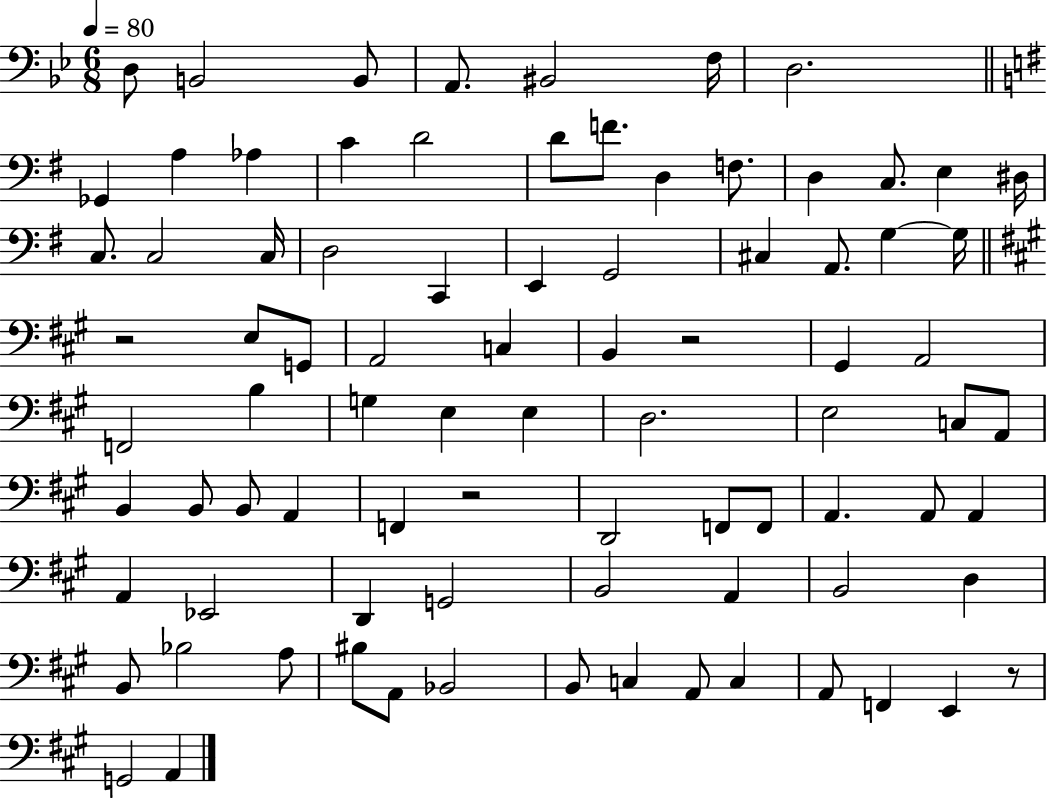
D3/e B2/h B2/e A2/e. B#2/h F3/s D3/h. Gb2/q A3/q Ab3/q C4/q D4/h D4/e F4/e. D3/q F3/e. D3/q C3/e. E3/q D#3/s C3/e. C3/h C3/s D3/h C2/q E2/q G2/h C#3/q A2/e. G3/q G3/s R/h E3/e G2/e A2/h C3/q B2/q R/h G#2/q A2/h F2/h B3/q G3/q E3/q E3/q D3/h. E3/h C3/e A2/e B2/q B2/e B2/e A2/q F2/q R/h D2/h F2/e F2/e A2/q. A2/e A2/q A2/q Eb2/h D2/q G2/h B2/h A2/q B2/h D3/q B2/e Bb3/h A3/e B#3/e A2/e Bb2/h B2/e C3/q A2/e C3/q A2/e F2/q E2/q R/e G2/h A2/q